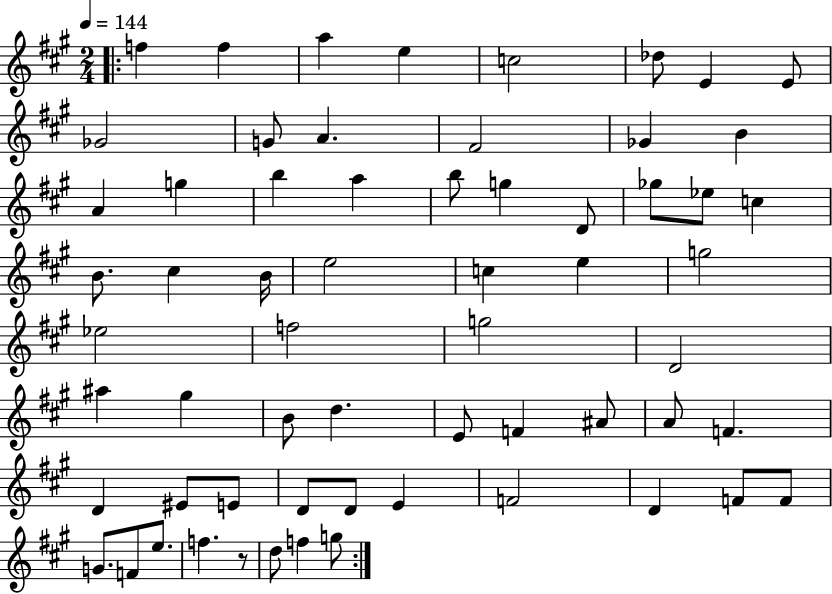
{
  \clef treble
  \numericTimeSignature
  \time 2/4
  \key a \major
  \tempo 4 = 144
  \repeat volta 2 { \bar ".|:" f''4 f''4 | a''4 e''4 | c''2 | des''8 e'4 e'8 | \break ges'2 | g'8 a'4. | fis'2 | ges'4 b'4 | \break a'4 g''4 | b''4 a''4 | b''8 g''4 d'8 | ges''8 ees''8 c''4 | \break b'8. cis''4 b'16 | e''2 | c''4 e''4 | g''2 | \break ees''2 | f''2 | g''2 | d'2 | \break ais''4 gis''4 | b'8 d''4. | e'8 f'4 ais'8 | a'8 f'4. | \break d'4 eis'8 e'8 | d'8 d'8 e'4 | f'2 | d'4 f'8 f'8 | \break g'8. f'8 e''8. | f''4. r8 | d''8 f''4 g''8 | }
}